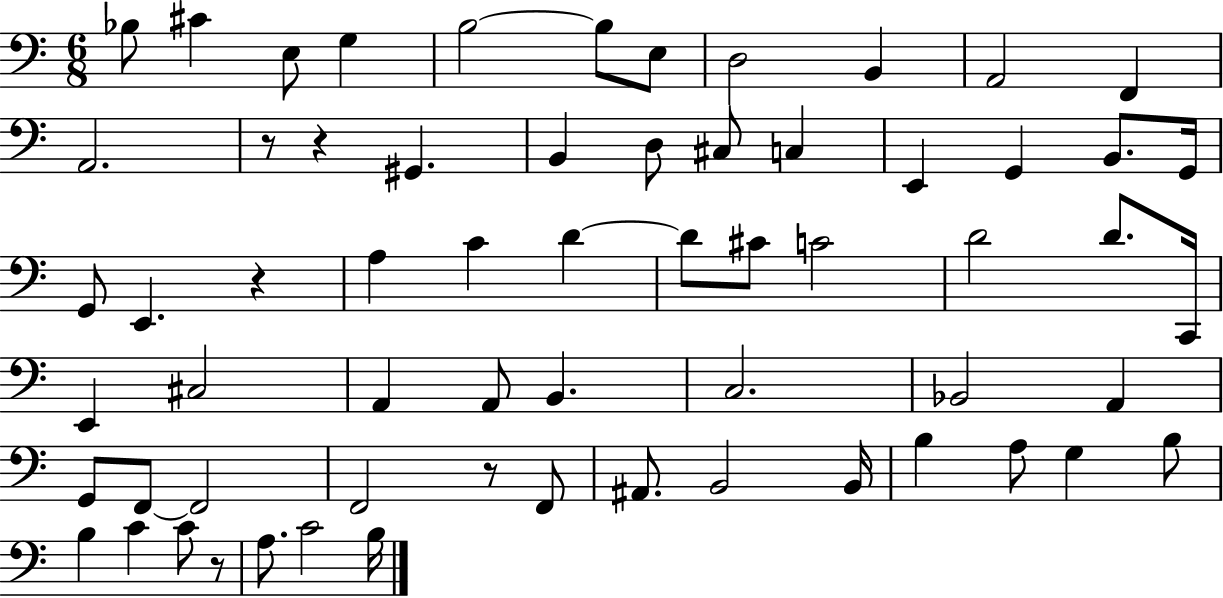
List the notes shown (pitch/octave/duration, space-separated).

Bb3/e C#4/q E3/e G3/q B3/h B3/e E3/e D3/h B2/q A2/h F2/q A2/h. R/e R/q G#2/q. B2/q D3/e C#3/e C3/q E2/q G2/q B2/e. G2/s G2/e E2/q. R/q A3/q C4/q D4/q D4/e C#4/e C4/h D4/h D4/e. C2/s E2/q C#3/h A2/q A2/e B2/q. C3/h. Bb2/h A2/q G2/e F2/e F2/h F2/h R/e F2/e A#2/e. B2/h B2/s B3/q A3/e G3/q B3/e B3/q C4/q C4/e R/e A3/e. C4/h B3/s